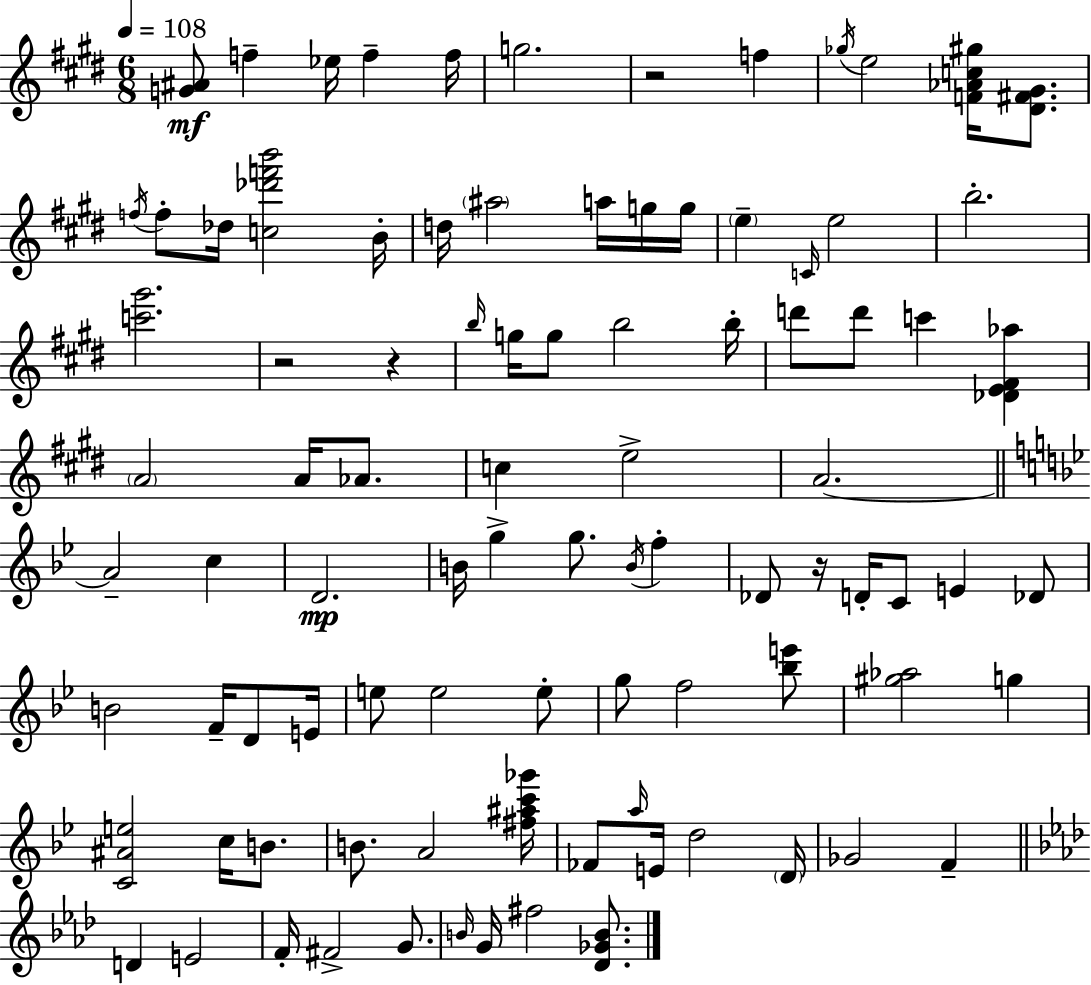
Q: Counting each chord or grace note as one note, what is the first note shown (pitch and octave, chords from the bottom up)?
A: [G4,A#4]